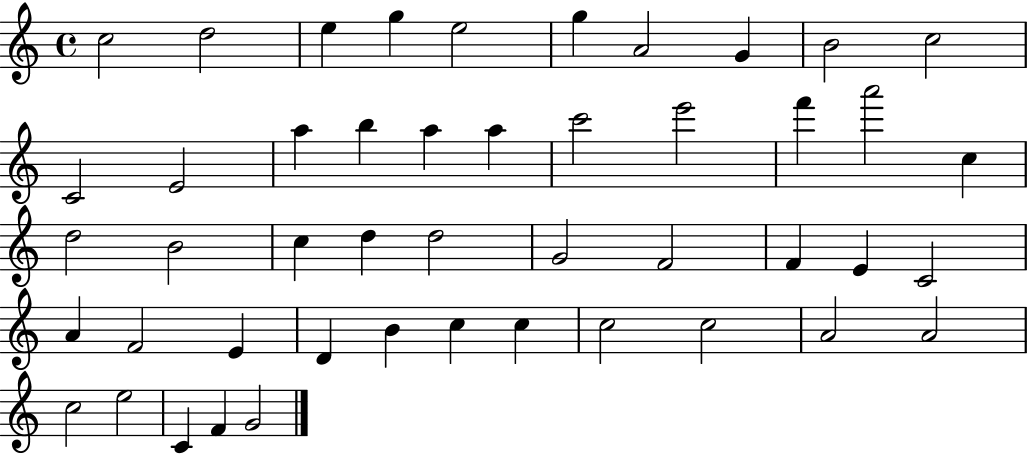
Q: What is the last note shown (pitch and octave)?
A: G4